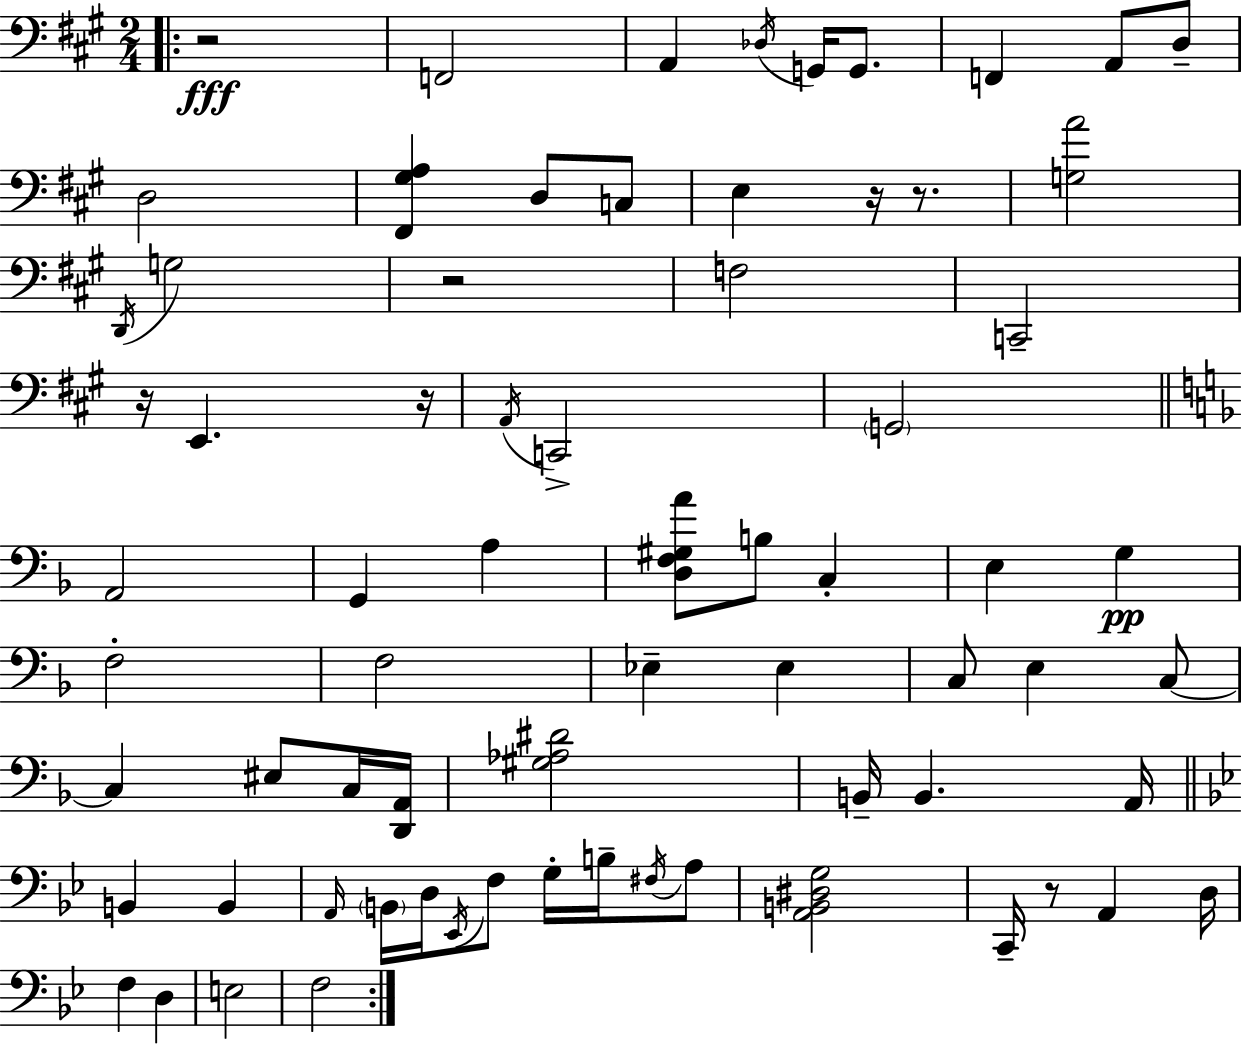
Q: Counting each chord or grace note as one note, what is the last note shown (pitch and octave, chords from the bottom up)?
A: F3